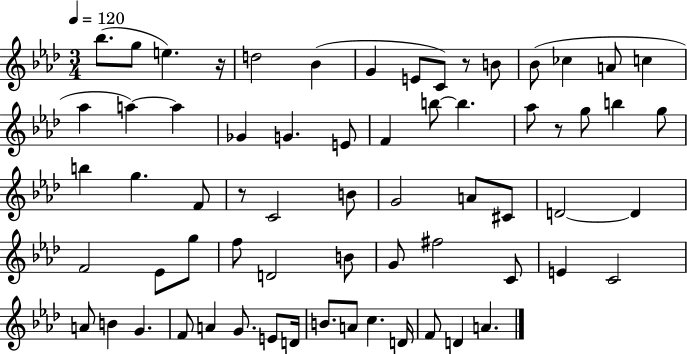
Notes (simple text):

Bb5/e. G5/e E5/q. R/s D5/h Bb4/q G4/q E4/e C4/e R/e B4/e Bb4/e Cb5/q A4/e C5/q Ab5/q A5/q A5/q Gb4/q G4/q. E4/e F4/q B5/e B5/q. Ab5/e R/e G5/e B5/q G5/e B5/q G5/q. F4/e R/e C4/h B4/e G4/h A4/e C#4/e D4/h D4/q F4/h Eb4/e G5/e F5/e D4/h B4/e G4/e F#5/h C4/e E4/q C4/h A4/e B4/q G4/q. F4/e A4/q G4/e. E4/e D4/s B4/e. A4/e C5/q. D4/s F4/e D4/q A4/q.